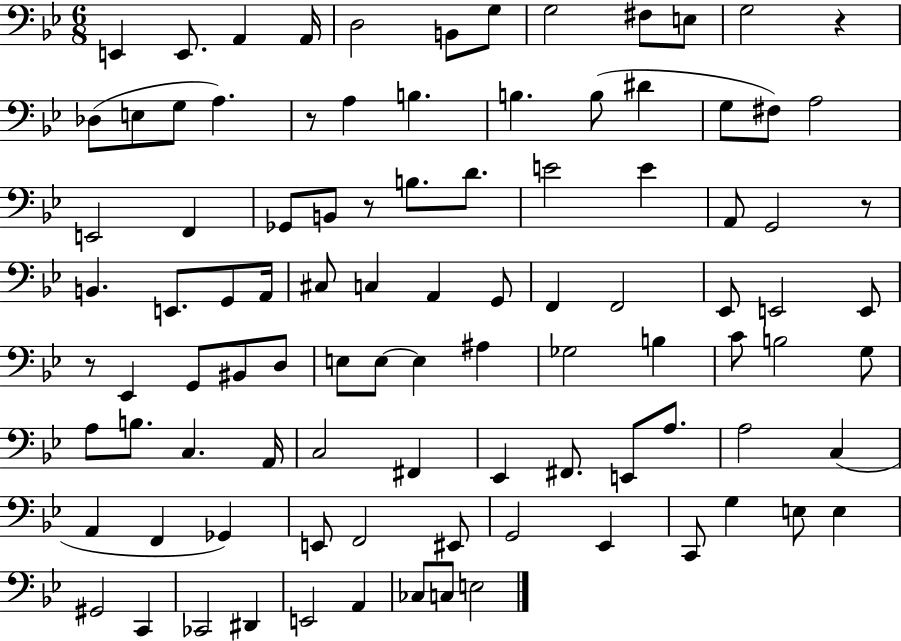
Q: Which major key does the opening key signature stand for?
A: Bb major